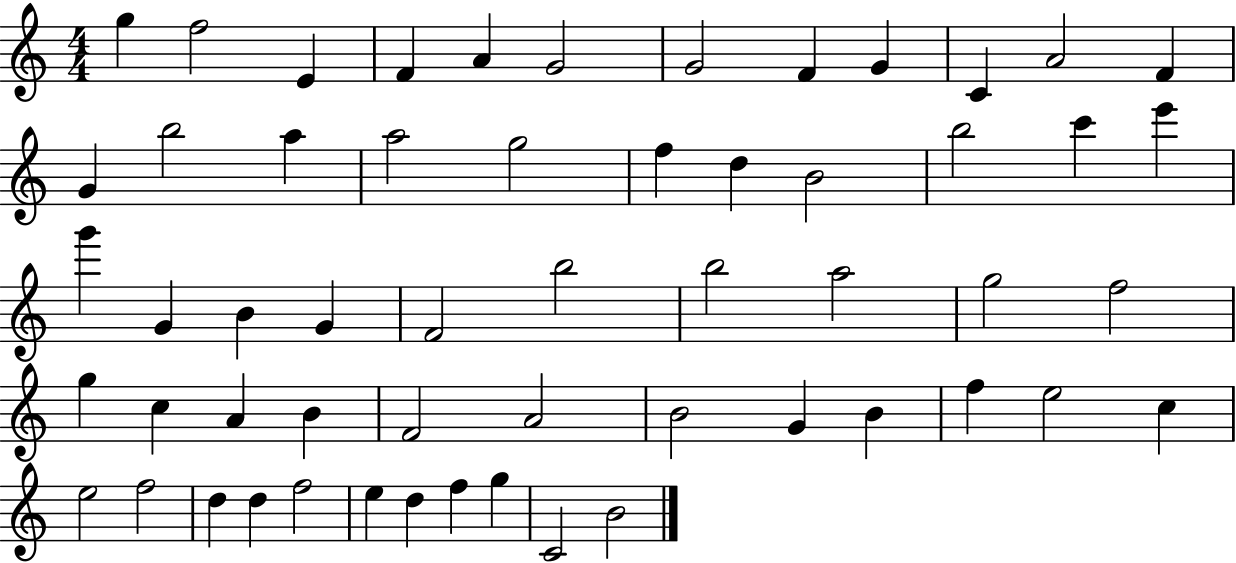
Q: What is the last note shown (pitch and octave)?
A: B4